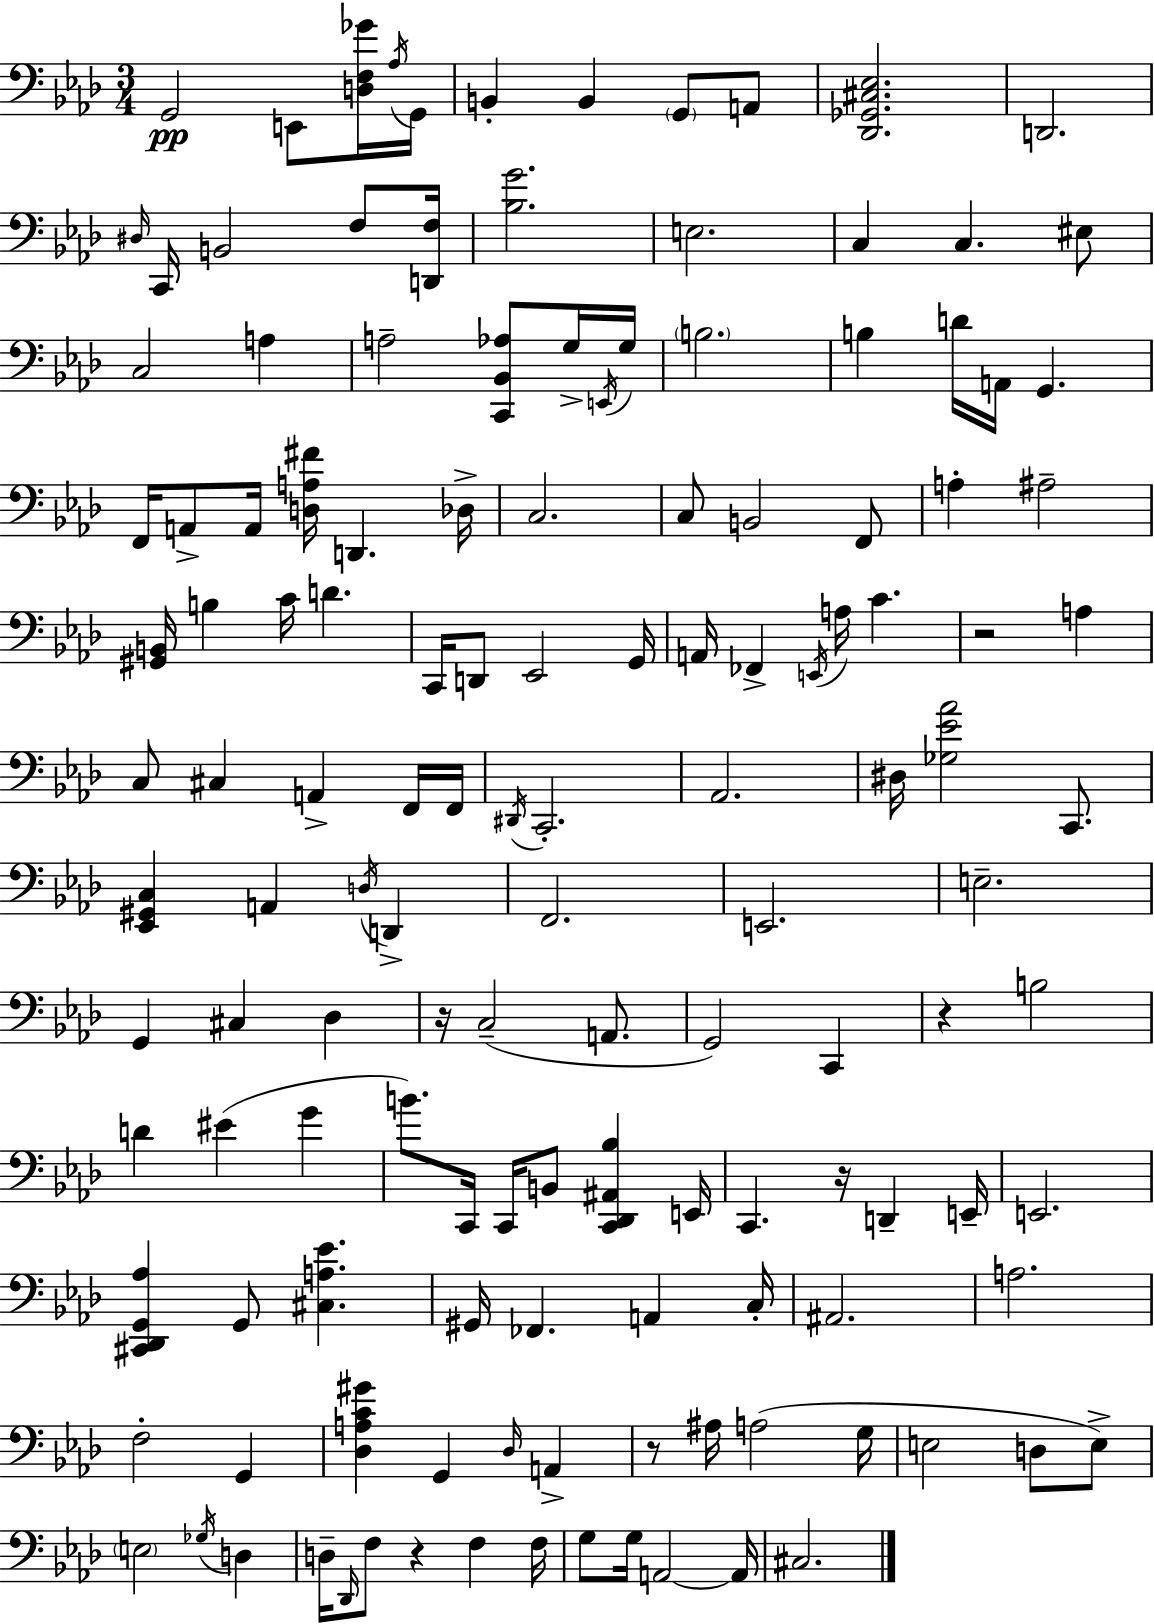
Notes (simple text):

G2/h E2/e [D3,F3,Gb4]/s {Ab3/s} G2/s B2/q B2/q G2/e A2/e [Db2,Gb2,C#3,Eb3]/h. D2/h. {D#3/s} C2/s B2/h F3/e [D2,F3]/s [Bb3,G4]/h. E3/h. C3/q C3/q. E#3/e C3/h A3/q A3/h [C2,Bb2,Ab3]/e G3/s {E2/s} G3/s B3/h. B3/q D4/s A2/s G2/q. F2/s A2/e A2/s [D3,A3,F#4]/s D2/q. Db3/s C3/h. C3/e B2/h F2/e A3/q A#3/h [G#2,B2]/s B3/q C4/s D4/q. C2/s D2/e Eb2/h G2/s A2/s Fb2/q {E2/s} A3/s C4/q. R/h A3/q C3/e C#3/q A2/q F2/s F2/s {D#2/s} C2/h. Ab2/h. D#3/s [Gb3,Eb4,Ab4]/h C2/e. [Eb2,G#2,C3]/q A2/q {D3/s} D2/q F2/h. E2/h. E3/h. G2/q C#3/q Db3/q R/s C3/h A2/e. G2/h C2/q R/q B3/h D4/q E#4/q G4/q B4/e. C2/s C2/s B2/e [C2,Db2,A#2,Bb3]/q E2/s C2/q. R/s D2/q E2/s E2/h. [C#2,Db2,G2,Ab3]/q G2/e [C#3,A3,Eb4]/q. G#2/s Fb2/q. A2/q C3/s A#2/h. A3/h. F3/h G2/q [Db3,A3,C4,G#4]/q G2/q {Db3/s} A2/q R/e A#3/s A3/h G3/s E3/h D3/e E3/e E3/h {Gb3/s} D3/q D3/s {Db2/s} F3/e R/q F3/q F3/s G3/e G3/s A2/h A2/s C#3/h.